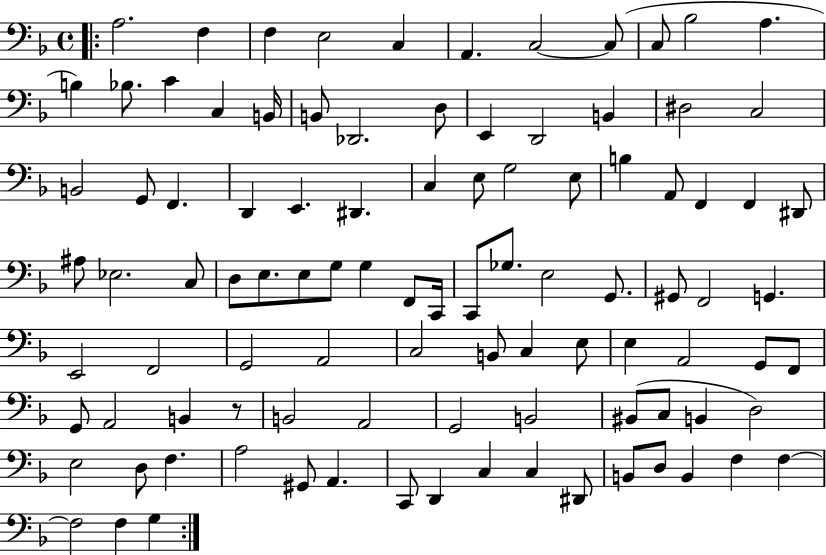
{
  \clef bass
  \time 4/4
  \defaultTimeSignature
  \key f \major
  \repeat volta 2 { \bar ".|:" a2. f4 | f4 e2 c4 | a,4. c2~ c8( | c8 bes2 a4. | \break b4) bes8. c'4 c4 b,16 | b,8 des,2. d8 | e,4 d,2 b,4 | dis2 c2 | \break b,2 g,8 f,4. | d,4 e,4. dis,4. | c4 e8 g2 e8 | b4 a,8 f,4 f,4 dis,8 | \break ais8 ees2. c8 | d8 e8. e8 g8 g4 f,8 c,16 | c,8 ges8. e2 g,8. | gis,8 f,2 g,4. | \break e,2 f,2 | g,2 a,2 | c2 b,8 c4 e8 | e4 a,2 g,8 f,8 | \break g,8 a,2 b,4 r8 | b,2 a,2 | g,2 b,2 | bis,8( c8 b,4 d2) | \break e2 d8 f4. | a2 gis,8 a,4. | c,8 d,4 c4 c4 dis,8 | b,8 d8 b,4 f4 f4~ | \break f2 f4 g4 | }
}